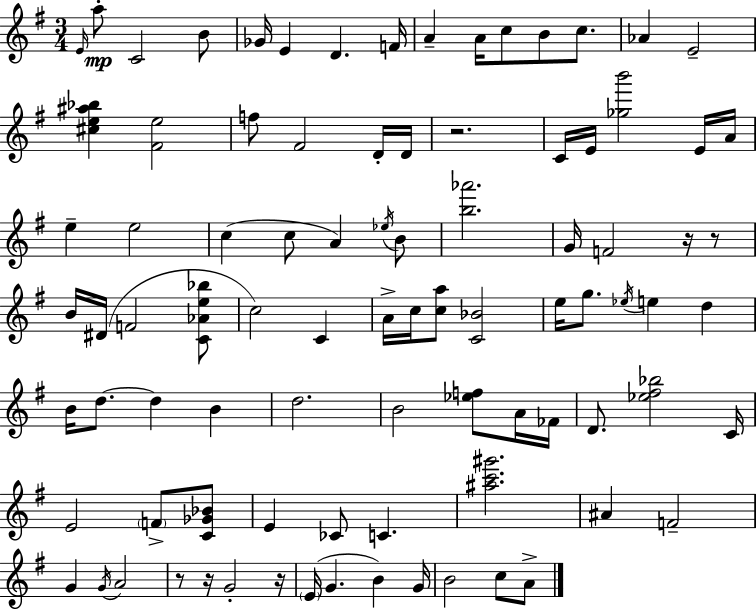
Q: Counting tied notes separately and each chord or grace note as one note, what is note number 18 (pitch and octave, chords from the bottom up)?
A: F5